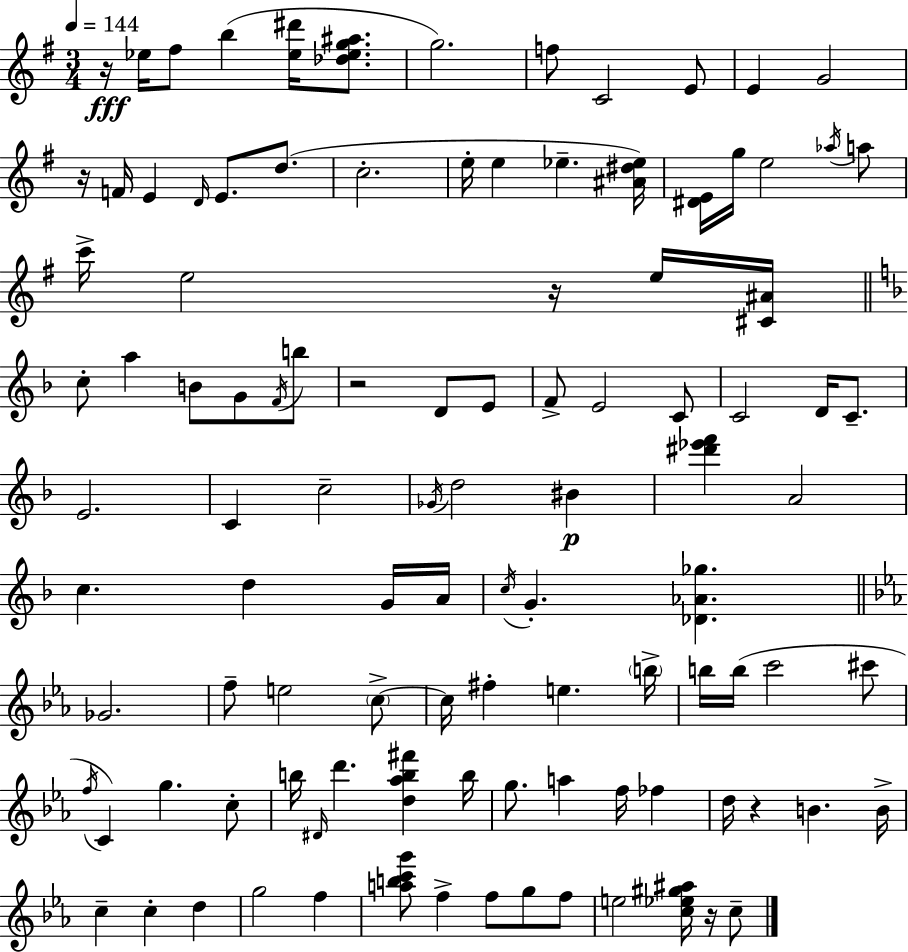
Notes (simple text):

R/s Eb5/s F#5/e B5/q [Eb5,D#6]/s [Db5,Eb5,G5,A#5]/e. G5/h. F5/e C4/h E4/e E4/q G4/h R/s F4/s E4/q {D4/s} E4/e. D5/e. C5/h. E5/s E5/q Eb5/q. [A#4,D#5,Eb5]/s [D#4,E4]/s G5/s E5/h {Ab5/s} A5/e C6/s E5/h R/s E5/s [C#4,A#4]/s C5/e A5/q B4/e G4/e {F4/s} B5/e R/h D4/e E4/e F4/e E4/h C4/e C4/h D4/s C4/e. E4/h. C4/q C5/h {Gb4/s} D5/h B#4/q [D#6,Eb6,F6]/q A4/h C5/q. D5/q G4/s A4/s {C5/s} G4/q. [Db4,Ab4,Gb5]/q. Gb4/h. F5/e E5/h C5/e C5/s F#5/q E5/q. B5/s B5/s B5/s C6/h C#6/e {F5/s} C4/q G5/q. C5/e B5/s {D#4/s} D6/q. [D5,Ab5,B5,F#6]/q B5/s G5/e. A5/q F5/s Fb5/q D5/s R/q B4/q. B4/s C5/q C5/q D5/q G5/h F5/q [A5,B5,C6,G6]/e F5/q F5/e G5/e F5/e E5/h [C5,Eb5,G#5,A#5]/s R/s C5/e